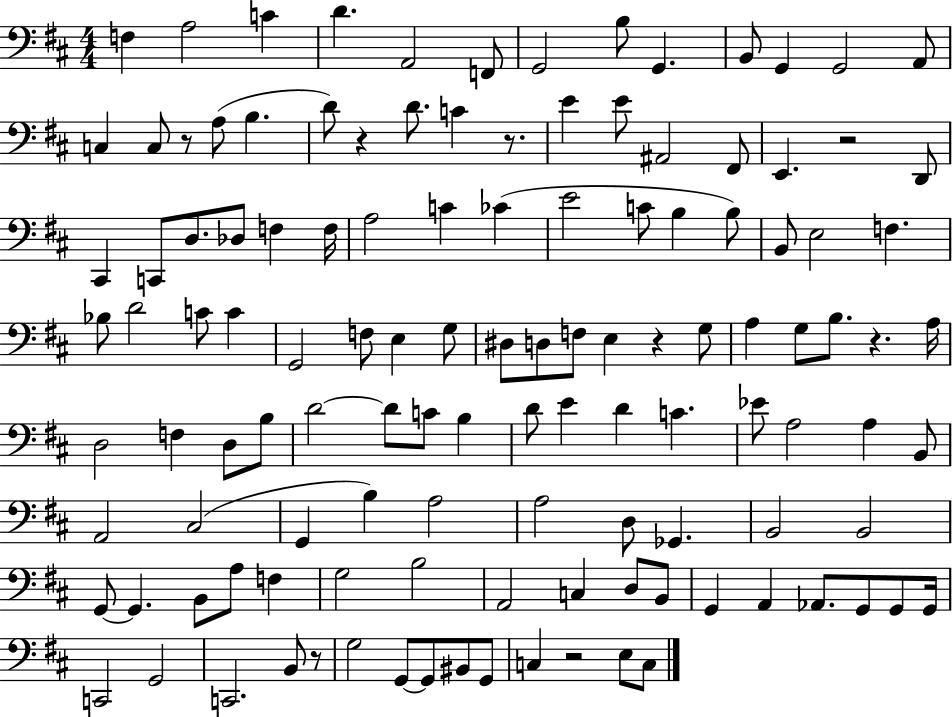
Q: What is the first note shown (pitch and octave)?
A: F3